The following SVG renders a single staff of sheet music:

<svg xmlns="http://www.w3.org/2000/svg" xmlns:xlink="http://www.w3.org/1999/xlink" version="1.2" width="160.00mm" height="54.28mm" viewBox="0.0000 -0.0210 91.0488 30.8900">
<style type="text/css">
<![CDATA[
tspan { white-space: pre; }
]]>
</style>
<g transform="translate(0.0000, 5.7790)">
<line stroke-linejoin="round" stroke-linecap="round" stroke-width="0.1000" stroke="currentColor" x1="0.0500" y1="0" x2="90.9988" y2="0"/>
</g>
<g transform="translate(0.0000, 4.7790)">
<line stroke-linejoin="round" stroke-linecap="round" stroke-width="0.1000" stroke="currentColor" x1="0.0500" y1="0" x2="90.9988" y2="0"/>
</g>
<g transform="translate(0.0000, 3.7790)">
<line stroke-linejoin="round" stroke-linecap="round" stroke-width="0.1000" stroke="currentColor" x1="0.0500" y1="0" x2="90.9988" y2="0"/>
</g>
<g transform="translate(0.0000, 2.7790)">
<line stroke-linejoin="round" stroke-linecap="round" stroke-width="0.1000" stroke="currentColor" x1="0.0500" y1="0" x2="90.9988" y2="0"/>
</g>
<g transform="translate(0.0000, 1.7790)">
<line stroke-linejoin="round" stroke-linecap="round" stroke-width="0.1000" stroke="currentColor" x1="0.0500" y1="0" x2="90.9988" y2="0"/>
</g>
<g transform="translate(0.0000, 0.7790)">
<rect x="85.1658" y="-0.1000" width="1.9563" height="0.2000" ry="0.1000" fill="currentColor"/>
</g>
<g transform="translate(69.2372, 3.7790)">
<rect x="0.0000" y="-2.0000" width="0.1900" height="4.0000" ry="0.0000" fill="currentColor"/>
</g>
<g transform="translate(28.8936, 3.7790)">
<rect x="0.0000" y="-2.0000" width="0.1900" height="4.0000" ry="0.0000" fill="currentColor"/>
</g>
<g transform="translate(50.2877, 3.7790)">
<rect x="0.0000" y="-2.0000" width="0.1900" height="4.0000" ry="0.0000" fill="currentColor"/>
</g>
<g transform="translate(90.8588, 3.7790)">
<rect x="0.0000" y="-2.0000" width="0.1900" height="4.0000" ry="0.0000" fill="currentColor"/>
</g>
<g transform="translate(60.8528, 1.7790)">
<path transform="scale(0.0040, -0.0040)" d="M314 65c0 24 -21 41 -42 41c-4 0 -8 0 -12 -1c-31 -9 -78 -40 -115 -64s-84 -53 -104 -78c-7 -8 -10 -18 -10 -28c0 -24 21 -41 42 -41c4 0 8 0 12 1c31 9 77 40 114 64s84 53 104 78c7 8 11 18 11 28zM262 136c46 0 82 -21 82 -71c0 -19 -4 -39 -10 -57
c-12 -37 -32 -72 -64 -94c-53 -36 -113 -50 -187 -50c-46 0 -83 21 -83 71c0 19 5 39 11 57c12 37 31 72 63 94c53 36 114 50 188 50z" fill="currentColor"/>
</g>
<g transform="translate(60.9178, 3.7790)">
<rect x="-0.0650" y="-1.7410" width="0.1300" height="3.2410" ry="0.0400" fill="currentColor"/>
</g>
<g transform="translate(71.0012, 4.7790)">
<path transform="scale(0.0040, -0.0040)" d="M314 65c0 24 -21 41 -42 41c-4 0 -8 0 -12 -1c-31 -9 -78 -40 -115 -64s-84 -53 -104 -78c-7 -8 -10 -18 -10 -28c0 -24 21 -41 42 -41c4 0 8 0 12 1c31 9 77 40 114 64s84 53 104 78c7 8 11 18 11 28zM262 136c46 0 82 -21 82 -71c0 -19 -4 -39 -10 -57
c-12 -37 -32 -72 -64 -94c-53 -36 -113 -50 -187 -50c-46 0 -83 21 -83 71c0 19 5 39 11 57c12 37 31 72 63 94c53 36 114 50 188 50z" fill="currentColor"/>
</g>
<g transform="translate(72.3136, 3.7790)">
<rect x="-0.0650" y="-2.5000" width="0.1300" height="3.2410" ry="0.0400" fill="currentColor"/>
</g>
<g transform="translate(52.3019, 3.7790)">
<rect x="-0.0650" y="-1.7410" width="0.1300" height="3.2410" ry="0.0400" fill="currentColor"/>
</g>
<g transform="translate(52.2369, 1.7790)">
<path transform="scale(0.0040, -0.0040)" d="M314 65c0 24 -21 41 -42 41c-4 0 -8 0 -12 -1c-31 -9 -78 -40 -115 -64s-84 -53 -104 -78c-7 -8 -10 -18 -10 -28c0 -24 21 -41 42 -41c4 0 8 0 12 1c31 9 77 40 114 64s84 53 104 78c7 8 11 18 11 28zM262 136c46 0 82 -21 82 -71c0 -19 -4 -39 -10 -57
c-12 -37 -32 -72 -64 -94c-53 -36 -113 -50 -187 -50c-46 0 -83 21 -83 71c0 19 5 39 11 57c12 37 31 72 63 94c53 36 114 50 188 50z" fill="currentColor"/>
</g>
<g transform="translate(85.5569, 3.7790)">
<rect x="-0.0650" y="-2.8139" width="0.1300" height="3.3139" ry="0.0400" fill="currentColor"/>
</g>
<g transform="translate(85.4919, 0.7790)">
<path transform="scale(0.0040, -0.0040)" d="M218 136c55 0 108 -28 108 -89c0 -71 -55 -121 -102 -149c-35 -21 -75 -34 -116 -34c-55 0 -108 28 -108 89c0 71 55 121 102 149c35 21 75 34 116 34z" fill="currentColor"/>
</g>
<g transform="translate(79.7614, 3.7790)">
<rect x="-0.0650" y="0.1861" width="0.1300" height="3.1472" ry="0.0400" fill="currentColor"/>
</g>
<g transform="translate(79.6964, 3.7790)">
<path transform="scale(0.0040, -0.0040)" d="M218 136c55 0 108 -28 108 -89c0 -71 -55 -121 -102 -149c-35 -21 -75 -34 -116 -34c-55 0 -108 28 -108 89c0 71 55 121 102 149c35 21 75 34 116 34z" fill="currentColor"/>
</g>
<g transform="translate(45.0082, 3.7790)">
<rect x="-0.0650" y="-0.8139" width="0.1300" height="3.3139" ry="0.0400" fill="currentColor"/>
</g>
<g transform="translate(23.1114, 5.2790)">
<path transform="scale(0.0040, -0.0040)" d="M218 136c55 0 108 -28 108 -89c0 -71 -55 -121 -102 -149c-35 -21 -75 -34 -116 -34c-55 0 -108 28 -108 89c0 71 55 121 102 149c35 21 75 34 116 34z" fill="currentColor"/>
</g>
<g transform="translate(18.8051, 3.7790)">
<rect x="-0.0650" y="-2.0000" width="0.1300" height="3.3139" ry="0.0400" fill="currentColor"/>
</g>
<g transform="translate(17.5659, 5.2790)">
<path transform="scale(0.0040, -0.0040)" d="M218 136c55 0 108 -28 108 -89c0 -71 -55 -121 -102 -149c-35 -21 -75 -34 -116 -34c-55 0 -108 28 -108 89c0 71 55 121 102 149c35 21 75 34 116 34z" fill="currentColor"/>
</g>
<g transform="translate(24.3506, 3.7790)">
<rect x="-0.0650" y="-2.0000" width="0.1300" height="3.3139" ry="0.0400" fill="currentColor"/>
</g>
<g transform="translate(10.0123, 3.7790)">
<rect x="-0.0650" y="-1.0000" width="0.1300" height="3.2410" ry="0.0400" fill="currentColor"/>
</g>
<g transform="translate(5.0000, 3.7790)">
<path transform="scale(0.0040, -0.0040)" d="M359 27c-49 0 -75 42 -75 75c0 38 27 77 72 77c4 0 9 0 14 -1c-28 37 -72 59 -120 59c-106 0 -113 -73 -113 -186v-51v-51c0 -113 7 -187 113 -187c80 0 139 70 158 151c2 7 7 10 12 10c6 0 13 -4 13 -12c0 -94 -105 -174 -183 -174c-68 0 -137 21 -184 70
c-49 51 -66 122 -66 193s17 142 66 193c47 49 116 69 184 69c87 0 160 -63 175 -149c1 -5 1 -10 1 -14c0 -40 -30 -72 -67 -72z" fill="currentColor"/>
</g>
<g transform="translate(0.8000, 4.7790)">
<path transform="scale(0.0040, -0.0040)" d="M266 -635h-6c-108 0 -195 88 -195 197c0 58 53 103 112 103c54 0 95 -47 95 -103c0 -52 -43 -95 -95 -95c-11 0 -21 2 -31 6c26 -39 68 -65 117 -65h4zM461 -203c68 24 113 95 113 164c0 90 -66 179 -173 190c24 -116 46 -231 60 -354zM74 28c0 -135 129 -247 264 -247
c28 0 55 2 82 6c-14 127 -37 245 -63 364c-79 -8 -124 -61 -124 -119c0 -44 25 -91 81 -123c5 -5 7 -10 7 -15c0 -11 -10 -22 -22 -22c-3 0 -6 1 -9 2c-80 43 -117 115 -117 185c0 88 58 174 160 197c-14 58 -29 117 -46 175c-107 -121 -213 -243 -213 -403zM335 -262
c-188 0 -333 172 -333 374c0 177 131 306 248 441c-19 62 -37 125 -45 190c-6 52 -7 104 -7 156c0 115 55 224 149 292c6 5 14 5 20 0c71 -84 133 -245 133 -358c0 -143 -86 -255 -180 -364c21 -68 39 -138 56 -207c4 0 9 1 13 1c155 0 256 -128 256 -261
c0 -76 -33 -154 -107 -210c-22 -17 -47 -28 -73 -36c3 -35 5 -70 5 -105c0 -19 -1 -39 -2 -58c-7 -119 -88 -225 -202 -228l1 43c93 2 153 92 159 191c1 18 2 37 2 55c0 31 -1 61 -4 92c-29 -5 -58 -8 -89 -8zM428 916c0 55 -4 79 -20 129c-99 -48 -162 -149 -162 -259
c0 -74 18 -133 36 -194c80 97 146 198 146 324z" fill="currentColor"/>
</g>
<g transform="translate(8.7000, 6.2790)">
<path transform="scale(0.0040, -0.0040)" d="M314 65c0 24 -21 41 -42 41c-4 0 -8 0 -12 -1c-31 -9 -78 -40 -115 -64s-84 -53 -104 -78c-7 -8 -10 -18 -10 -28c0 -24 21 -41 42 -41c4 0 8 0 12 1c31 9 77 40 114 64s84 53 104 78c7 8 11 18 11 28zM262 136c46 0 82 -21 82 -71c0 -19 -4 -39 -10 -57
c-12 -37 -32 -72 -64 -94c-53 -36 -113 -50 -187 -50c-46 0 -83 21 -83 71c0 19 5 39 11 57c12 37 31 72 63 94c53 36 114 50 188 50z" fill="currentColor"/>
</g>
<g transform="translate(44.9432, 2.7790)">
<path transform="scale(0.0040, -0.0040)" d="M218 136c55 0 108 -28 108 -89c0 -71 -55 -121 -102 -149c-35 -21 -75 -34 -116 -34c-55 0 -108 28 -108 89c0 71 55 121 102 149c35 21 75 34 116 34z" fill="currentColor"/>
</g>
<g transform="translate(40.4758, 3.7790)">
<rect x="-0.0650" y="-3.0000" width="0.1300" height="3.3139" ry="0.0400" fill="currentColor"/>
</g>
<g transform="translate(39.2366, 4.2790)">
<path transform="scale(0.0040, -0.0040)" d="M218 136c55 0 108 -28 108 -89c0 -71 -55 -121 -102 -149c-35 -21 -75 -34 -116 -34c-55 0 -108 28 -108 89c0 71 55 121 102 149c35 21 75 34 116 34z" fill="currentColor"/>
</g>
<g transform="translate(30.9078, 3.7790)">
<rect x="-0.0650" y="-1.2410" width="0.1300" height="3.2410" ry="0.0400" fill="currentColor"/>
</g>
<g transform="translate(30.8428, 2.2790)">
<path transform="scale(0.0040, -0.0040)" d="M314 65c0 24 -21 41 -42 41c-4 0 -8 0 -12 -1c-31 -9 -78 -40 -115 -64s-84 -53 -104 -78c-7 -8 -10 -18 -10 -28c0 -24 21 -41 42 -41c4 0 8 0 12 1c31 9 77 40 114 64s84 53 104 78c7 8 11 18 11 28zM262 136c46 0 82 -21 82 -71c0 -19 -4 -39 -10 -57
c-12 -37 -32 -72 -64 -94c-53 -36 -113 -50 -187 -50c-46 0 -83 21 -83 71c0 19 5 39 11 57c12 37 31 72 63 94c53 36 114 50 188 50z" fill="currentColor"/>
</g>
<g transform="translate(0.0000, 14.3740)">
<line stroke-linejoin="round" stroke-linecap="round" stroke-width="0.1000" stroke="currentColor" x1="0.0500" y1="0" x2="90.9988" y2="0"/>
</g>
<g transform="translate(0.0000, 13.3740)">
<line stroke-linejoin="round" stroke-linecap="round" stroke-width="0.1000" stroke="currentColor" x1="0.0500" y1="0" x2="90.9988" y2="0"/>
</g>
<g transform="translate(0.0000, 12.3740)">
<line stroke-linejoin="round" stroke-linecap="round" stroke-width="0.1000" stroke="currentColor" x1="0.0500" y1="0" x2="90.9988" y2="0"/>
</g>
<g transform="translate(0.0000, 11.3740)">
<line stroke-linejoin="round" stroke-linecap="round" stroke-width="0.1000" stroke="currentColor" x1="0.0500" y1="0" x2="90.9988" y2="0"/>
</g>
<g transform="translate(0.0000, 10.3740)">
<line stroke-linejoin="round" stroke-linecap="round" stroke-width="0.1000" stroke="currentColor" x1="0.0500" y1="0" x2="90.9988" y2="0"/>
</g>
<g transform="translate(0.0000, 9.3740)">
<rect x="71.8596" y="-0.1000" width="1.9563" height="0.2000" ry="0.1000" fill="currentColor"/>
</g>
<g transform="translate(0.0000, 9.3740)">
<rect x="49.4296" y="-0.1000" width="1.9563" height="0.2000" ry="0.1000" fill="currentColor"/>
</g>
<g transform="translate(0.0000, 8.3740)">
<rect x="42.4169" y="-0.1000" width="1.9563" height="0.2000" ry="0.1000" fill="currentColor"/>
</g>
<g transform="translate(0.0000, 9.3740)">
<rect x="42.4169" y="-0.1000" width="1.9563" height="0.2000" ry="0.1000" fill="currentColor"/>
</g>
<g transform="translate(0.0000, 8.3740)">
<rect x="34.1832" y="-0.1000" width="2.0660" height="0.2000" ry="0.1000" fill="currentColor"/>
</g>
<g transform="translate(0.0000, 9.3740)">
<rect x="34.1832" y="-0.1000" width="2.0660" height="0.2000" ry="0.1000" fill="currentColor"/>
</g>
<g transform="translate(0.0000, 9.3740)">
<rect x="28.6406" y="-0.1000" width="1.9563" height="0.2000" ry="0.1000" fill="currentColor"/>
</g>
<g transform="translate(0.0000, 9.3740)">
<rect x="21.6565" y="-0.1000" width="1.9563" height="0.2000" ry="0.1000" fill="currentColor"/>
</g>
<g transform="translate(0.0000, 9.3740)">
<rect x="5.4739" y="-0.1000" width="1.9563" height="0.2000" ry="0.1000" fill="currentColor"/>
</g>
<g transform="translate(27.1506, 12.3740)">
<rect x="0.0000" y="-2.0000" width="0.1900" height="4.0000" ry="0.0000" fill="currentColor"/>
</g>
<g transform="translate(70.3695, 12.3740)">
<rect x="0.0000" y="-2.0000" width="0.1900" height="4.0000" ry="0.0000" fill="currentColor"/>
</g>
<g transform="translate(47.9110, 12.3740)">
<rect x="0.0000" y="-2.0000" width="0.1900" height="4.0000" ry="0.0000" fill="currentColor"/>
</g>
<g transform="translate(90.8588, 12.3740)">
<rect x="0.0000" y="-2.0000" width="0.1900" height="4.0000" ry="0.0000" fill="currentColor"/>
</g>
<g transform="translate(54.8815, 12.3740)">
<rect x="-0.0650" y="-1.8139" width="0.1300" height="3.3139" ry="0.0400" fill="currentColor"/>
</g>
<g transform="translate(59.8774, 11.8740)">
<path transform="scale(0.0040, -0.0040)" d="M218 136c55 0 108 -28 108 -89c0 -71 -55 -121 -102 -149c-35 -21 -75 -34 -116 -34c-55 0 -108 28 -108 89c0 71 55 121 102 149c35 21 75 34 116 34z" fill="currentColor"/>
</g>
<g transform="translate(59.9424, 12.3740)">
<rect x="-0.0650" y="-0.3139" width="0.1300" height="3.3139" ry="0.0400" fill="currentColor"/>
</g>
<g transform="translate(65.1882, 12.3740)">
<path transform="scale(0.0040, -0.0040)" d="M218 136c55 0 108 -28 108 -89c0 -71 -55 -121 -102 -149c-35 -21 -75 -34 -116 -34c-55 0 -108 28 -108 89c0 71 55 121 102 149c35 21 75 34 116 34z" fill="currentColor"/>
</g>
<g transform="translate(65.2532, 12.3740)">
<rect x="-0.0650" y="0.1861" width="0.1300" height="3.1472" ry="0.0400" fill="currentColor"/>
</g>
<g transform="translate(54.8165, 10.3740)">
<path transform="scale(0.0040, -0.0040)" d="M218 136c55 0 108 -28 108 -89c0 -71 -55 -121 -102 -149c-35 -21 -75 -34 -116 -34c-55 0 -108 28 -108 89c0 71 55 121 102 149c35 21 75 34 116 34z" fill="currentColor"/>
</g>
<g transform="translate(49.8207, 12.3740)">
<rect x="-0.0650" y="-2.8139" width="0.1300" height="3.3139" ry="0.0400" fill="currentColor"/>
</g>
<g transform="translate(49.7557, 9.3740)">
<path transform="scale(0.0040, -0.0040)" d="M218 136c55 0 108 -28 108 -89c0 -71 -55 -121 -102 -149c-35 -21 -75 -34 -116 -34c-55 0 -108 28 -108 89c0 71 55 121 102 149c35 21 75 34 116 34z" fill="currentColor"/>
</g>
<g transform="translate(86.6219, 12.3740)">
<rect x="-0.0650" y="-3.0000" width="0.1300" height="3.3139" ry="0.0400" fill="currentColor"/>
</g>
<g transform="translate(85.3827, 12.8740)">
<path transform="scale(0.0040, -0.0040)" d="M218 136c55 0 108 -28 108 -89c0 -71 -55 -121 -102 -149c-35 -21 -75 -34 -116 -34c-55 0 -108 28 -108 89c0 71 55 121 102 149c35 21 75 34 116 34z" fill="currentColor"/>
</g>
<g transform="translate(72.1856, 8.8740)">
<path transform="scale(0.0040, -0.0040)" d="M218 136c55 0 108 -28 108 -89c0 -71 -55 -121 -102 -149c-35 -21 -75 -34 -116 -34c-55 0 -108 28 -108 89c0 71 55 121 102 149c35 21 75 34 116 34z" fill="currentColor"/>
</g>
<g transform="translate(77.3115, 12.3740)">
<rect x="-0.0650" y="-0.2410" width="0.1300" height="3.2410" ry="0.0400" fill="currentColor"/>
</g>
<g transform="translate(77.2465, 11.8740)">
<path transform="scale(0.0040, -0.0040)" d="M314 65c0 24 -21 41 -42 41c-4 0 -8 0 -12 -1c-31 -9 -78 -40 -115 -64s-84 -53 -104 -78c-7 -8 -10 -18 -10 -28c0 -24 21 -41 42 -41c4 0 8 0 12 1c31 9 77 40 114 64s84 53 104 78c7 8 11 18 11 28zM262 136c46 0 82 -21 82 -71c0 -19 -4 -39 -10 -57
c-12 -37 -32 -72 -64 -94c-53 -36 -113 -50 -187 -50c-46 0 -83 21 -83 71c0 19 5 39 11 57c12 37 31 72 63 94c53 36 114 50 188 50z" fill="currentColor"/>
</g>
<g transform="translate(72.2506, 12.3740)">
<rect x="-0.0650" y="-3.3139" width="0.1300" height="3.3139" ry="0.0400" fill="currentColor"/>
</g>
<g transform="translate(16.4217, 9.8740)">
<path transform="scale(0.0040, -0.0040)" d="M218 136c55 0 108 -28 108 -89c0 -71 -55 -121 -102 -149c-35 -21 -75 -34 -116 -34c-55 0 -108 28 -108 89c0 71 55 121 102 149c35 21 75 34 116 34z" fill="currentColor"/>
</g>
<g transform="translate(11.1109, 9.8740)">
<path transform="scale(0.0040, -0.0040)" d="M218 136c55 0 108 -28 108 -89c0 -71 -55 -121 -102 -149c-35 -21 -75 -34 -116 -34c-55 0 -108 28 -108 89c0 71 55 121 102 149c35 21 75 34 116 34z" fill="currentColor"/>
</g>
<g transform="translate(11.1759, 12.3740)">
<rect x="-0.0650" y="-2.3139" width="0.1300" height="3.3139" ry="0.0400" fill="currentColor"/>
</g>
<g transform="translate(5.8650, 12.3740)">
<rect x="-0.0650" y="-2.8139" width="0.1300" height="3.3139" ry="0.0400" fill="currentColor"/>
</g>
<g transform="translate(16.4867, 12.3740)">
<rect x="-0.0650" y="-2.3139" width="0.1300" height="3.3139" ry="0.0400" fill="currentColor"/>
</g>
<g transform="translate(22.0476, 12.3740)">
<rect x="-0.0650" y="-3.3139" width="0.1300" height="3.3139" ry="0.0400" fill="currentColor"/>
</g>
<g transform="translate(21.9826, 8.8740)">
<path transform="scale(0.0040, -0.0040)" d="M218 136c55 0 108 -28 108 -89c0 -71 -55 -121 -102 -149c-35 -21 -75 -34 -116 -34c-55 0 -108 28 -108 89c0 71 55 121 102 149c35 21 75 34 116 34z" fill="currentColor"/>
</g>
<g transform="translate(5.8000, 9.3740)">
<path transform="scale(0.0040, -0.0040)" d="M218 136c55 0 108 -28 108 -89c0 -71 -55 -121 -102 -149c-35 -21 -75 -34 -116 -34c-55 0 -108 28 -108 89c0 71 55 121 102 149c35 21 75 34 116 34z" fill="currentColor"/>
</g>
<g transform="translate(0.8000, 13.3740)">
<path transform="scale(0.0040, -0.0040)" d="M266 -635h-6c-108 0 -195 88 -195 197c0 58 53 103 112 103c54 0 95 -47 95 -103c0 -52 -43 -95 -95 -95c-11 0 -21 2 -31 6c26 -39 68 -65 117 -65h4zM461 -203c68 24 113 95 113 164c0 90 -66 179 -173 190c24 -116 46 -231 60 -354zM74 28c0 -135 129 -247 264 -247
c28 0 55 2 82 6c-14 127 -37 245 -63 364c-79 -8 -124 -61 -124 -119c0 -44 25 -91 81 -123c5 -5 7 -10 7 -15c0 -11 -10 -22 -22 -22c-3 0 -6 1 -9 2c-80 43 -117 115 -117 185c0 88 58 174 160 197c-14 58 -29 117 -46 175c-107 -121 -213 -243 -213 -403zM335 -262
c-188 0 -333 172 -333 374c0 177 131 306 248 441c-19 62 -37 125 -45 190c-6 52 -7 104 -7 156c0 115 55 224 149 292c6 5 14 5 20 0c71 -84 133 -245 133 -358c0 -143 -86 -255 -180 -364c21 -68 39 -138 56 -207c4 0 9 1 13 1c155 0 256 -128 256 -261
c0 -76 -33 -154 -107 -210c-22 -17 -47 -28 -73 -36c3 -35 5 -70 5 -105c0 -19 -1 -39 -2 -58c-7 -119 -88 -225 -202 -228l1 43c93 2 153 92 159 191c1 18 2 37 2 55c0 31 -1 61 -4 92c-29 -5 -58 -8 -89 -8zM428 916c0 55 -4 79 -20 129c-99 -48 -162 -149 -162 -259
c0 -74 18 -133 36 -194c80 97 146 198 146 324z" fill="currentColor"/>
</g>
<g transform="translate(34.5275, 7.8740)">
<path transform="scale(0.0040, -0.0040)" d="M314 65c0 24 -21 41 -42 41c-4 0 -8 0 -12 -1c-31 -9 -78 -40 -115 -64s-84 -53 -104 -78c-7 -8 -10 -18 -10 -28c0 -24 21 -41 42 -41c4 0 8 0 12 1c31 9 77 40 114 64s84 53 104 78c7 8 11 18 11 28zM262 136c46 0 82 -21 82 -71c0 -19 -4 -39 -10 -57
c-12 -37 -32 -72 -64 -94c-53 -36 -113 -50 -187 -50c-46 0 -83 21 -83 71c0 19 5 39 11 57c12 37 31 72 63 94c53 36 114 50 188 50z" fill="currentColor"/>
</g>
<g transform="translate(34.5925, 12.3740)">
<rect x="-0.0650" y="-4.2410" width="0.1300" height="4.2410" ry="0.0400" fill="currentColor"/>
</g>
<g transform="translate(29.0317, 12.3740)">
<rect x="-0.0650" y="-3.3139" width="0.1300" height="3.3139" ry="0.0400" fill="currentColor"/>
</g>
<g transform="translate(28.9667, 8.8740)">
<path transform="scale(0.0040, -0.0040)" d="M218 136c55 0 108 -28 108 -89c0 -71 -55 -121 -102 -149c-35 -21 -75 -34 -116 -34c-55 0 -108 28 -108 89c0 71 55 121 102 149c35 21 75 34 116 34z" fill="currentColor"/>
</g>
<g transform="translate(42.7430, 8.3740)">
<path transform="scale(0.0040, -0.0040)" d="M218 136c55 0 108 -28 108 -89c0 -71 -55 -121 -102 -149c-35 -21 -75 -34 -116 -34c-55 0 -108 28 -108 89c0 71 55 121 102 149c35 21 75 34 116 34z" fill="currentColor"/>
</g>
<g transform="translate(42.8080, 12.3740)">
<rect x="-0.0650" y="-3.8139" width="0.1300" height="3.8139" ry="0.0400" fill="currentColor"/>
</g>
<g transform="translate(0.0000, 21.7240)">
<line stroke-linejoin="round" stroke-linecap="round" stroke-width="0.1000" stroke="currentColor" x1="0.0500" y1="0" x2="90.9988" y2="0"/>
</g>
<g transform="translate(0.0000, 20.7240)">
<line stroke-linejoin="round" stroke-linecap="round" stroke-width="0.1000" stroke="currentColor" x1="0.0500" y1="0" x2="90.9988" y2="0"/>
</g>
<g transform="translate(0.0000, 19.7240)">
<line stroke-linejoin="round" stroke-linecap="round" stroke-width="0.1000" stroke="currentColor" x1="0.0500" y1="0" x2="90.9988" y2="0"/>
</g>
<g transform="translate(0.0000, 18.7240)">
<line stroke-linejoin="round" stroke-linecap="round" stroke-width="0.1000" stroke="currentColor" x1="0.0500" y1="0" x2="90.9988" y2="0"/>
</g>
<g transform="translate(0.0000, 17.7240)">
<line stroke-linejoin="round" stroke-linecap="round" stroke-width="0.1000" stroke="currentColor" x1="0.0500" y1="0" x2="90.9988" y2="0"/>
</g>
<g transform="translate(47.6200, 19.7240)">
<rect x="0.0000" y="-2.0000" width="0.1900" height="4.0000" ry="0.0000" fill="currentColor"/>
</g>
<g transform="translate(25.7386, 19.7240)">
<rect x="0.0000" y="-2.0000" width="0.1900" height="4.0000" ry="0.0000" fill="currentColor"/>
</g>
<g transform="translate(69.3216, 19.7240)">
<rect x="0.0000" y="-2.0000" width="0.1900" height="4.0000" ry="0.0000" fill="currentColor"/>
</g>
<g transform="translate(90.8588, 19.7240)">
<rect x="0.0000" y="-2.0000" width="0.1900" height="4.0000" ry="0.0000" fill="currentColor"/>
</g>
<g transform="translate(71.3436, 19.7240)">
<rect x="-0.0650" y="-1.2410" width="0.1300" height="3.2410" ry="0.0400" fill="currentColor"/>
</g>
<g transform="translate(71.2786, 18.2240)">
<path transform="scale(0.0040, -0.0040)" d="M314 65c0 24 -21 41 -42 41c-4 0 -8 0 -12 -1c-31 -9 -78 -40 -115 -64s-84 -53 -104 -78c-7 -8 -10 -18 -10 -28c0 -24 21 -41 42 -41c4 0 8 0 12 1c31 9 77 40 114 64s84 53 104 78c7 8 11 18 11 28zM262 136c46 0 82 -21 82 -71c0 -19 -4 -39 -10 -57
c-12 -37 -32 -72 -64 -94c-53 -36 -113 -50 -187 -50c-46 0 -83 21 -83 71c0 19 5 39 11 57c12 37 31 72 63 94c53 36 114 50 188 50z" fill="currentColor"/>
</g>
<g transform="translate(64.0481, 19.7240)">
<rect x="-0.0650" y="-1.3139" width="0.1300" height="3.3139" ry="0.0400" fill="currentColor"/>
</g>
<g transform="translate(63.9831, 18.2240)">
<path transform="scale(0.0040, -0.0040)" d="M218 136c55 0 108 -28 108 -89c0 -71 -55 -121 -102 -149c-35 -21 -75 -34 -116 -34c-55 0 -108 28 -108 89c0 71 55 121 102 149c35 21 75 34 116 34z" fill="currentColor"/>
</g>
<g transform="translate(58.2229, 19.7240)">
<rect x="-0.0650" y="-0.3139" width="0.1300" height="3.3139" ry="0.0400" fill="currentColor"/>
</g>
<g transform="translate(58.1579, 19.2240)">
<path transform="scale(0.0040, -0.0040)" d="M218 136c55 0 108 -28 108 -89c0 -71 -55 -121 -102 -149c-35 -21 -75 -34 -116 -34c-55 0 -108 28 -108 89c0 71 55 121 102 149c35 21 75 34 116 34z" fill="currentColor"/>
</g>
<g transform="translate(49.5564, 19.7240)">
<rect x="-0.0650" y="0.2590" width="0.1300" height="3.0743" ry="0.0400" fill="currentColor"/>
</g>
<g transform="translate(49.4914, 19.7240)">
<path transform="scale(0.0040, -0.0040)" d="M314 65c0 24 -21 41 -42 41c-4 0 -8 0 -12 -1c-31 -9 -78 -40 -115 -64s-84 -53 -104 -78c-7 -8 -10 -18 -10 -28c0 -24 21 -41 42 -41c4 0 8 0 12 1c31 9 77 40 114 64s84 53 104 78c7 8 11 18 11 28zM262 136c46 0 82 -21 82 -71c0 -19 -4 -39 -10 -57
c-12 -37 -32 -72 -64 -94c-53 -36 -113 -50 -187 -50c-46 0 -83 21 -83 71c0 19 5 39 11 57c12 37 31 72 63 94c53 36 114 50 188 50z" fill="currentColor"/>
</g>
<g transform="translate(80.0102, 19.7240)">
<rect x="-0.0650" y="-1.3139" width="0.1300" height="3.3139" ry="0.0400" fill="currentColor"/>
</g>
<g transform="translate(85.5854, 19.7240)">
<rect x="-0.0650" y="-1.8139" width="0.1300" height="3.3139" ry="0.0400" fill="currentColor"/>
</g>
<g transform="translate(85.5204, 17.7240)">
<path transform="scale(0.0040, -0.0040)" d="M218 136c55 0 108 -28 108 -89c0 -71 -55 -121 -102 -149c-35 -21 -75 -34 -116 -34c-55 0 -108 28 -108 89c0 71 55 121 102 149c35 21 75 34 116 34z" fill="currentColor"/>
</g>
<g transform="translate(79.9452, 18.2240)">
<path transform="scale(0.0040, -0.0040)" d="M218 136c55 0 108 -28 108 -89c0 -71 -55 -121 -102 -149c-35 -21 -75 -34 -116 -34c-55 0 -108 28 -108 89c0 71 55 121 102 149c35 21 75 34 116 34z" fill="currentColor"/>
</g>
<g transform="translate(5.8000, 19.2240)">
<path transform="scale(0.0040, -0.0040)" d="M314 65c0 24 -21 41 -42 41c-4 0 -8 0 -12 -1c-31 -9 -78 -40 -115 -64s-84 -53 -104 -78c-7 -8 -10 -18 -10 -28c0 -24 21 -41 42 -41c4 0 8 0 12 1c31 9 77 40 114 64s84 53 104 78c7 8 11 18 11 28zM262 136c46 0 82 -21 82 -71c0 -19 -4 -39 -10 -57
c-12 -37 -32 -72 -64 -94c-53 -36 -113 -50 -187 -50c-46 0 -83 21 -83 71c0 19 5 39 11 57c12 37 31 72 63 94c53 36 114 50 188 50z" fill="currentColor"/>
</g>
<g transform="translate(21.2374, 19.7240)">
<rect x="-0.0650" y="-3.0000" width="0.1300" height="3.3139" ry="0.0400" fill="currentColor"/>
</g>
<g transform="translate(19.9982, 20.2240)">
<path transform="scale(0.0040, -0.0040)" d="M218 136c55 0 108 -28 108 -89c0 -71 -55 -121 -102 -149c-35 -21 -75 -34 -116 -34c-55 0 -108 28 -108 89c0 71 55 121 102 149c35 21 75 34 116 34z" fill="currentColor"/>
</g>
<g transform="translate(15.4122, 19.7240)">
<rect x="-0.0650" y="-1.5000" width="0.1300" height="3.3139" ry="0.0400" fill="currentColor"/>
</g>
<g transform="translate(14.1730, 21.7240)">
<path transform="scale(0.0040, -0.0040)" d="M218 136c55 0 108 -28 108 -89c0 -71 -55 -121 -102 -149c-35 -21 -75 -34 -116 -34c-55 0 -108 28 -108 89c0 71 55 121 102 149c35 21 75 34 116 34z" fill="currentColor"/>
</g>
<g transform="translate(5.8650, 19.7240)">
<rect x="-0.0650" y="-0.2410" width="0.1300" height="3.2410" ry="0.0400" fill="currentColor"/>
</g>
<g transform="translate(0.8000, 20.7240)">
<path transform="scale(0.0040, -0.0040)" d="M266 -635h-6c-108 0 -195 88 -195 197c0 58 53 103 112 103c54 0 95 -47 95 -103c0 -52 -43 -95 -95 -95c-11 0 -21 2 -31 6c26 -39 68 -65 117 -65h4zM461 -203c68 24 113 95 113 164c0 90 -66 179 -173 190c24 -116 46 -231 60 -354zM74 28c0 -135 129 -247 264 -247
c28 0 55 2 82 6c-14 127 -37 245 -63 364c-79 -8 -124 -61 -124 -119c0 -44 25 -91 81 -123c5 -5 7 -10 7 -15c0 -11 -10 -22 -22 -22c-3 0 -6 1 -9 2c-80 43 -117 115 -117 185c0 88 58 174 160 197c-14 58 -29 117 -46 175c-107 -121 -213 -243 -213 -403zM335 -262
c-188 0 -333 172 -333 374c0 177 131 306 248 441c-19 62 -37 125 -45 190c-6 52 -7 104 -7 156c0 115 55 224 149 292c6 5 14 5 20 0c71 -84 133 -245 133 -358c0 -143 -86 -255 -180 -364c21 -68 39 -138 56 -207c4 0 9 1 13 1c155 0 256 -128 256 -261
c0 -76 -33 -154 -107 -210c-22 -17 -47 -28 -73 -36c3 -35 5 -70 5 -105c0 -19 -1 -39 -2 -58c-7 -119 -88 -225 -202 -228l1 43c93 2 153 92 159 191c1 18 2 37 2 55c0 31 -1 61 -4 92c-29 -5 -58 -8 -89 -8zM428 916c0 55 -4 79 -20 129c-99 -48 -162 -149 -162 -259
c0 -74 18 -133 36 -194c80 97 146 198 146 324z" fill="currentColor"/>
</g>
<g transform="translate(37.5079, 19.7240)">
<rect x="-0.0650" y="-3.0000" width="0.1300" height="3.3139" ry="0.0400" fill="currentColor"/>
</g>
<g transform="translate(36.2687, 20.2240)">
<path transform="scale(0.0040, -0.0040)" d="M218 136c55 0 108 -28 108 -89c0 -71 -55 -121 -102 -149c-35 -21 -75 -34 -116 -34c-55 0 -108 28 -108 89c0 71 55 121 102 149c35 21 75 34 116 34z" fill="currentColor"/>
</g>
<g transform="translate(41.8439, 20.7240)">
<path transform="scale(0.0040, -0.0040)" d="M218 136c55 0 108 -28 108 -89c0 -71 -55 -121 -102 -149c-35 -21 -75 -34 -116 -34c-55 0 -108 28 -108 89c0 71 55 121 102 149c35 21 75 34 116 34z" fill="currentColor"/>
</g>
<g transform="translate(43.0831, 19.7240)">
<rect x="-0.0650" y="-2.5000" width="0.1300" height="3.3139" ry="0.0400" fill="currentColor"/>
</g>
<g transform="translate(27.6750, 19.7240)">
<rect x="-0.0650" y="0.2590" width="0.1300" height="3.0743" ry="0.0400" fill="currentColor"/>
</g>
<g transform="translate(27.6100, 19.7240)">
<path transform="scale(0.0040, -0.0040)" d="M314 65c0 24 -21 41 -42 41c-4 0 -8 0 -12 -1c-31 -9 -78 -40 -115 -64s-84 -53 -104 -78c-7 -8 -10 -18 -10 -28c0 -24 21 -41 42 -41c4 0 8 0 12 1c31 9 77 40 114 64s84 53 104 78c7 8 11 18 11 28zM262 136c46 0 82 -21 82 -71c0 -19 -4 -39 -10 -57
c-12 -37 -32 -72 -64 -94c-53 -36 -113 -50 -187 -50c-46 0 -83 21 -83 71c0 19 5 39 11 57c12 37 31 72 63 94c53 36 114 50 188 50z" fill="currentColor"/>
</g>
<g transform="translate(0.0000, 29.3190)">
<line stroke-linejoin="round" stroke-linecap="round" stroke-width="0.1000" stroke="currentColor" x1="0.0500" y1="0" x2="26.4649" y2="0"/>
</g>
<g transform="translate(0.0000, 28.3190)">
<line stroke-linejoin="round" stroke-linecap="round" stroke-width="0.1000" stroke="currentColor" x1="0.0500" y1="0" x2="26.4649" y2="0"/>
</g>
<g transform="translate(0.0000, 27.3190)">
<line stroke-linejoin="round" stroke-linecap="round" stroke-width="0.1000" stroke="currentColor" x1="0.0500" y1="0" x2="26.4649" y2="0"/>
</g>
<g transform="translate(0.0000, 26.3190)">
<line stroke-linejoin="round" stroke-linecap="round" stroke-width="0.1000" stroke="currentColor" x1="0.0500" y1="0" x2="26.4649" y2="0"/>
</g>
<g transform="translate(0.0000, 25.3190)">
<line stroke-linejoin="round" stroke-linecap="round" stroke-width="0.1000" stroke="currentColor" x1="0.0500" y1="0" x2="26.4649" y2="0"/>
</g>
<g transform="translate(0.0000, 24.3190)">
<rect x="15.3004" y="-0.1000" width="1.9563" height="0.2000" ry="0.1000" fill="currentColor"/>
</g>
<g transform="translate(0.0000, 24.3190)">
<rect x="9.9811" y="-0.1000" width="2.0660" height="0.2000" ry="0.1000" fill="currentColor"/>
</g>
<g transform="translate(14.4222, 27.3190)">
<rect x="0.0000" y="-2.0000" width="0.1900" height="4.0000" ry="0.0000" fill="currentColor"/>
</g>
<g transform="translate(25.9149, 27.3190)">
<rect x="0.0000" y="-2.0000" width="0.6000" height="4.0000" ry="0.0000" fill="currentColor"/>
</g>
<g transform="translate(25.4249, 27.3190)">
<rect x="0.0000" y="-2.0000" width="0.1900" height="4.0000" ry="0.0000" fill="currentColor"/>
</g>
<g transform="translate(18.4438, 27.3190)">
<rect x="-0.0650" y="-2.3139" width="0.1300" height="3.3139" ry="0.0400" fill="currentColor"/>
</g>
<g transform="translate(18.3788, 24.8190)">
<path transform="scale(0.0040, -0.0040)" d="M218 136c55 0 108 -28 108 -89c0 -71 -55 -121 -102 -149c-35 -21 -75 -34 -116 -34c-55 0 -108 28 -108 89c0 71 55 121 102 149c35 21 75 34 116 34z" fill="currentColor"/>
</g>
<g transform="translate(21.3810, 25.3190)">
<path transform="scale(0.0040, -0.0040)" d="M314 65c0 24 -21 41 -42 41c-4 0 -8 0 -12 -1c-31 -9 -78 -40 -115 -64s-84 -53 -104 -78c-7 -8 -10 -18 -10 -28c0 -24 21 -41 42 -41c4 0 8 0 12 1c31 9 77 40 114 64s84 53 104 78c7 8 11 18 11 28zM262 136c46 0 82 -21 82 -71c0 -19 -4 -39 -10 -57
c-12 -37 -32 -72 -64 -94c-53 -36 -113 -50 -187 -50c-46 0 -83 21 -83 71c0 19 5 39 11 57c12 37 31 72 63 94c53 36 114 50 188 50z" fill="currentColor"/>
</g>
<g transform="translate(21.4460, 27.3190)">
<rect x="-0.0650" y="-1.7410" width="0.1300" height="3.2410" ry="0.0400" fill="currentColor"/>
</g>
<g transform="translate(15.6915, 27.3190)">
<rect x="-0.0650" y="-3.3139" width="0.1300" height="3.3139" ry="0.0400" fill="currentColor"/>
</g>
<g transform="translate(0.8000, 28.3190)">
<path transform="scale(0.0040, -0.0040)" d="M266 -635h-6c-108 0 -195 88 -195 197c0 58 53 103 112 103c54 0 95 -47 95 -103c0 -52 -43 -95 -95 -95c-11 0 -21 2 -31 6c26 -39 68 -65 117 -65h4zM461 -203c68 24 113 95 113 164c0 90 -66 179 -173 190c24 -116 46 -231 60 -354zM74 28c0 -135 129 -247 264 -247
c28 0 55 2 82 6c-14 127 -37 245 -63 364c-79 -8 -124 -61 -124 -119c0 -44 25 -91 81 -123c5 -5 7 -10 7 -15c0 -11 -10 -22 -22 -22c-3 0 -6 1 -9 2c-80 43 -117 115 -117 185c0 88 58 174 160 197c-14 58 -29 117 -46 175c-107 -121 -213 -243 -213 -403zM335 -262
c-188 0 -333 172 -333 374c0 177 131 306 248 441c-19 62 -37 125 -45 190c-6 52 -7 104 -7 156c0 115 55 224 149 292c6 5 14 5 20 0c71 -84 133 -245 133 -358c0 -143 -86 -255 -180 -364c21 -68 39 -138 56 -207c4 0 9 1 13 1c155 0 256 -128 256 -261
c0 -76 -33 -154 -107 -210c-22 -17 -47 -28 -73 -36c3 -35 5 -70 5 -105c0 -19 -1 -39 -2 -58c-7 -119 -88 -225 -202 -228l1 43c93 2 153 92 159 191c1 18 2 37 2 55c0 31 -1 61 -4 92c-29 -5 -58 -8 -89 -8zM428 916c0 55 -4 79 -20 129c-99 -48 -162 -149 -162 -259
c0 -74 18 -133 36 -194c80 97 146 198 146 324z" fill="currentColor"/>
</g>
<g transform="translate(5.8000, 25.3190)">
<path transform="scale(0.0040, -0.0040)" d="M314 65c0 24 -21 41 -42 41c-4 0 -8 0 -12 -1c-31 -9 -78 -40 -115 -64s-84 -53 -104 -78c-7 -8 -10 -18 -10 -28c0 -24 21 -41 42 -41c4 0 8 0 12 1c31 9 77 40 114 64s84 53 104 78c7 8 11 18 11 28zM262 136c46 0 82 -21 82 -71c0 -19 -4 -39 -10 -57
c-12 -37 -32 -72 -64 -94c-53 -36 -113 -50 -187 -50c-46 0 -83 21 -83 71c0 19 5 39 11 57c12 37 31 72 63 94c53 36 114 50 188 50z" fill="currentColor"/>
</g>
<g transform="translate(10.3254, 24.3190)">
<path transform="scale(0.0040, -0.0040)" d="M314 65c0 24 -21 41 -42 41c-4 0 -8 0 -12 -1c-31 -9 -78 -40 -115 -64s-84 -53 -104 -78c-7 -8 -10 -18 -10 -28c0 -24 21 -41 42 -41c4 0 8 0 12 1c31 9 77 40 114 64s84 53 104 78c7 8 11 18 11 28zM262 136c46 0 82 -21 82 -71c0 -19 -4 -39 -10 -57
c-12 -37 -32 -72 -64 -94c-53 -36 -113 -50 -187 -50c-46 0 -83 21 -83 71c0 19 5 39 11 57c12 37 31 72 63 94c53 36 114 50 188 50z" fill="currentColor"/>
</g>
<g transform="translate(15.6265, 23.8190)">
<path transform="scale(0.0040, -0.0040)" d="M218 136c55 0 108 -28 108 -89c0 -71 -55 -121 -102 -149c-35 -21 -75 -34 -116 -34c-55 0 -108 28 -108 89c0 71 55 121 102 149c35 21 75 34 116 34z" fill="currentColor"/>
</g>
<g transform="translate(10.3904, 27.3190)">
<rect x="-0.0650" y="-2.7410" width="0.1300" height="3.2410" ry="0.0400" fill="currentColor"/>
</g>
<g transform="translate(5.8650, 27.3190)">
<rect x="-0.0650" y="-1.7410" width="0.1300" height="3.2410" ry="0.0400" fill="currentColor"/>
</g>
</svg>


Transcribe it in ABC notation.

X:1
T:
M:C
L:1/8
K:C
D4 F2 F2 | e4 A2 d2 | f4 f4 | G4 B2 a2 |
a2 g2 g2 b2 | b2 d'4 c'2 | a2 f2 c2 B2 | b2 c4 A2 |
c4 E2 A2 | B4 A2 G2 | B4 c2 e2 | e4 e2 f2 |
f4 a4 | b2 g2 f4 |]